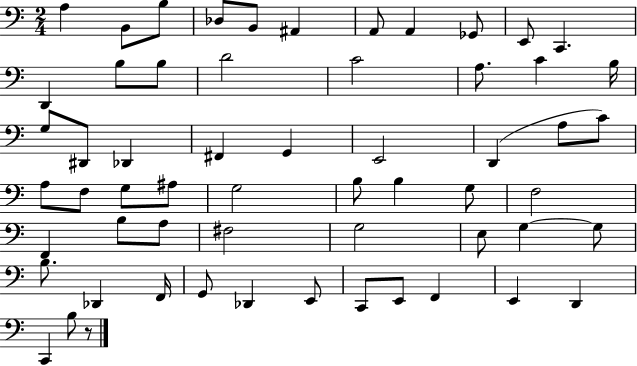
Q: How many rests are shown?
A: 1